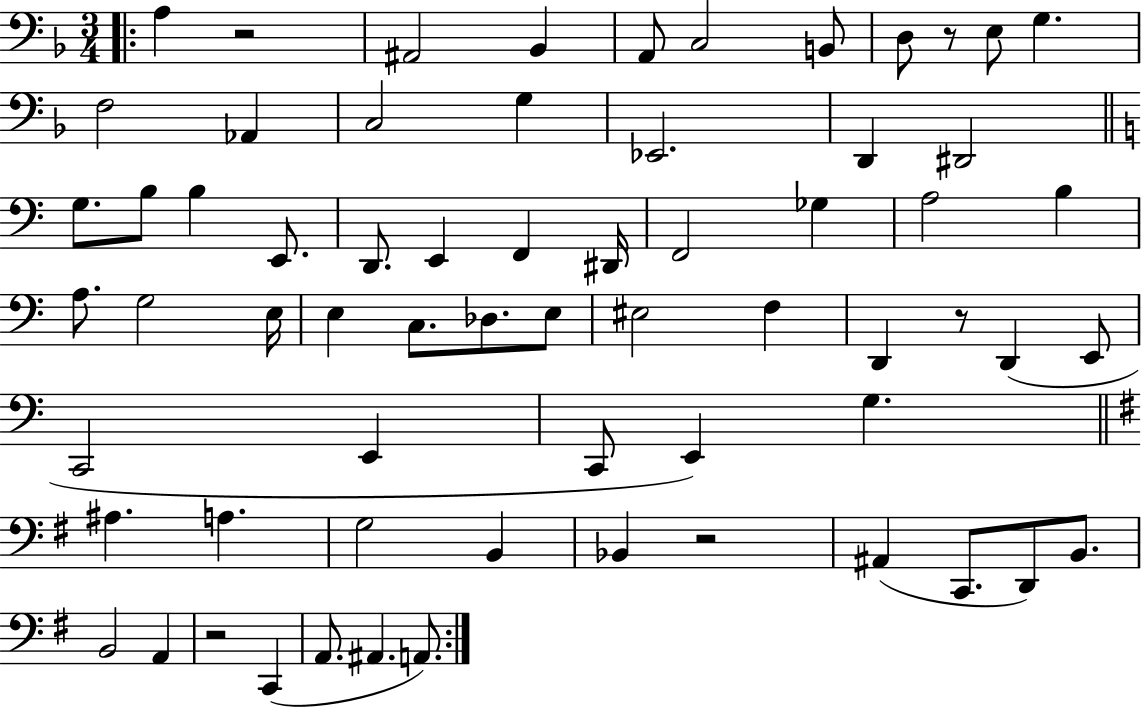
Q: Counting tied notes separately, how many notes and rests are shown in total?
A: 65